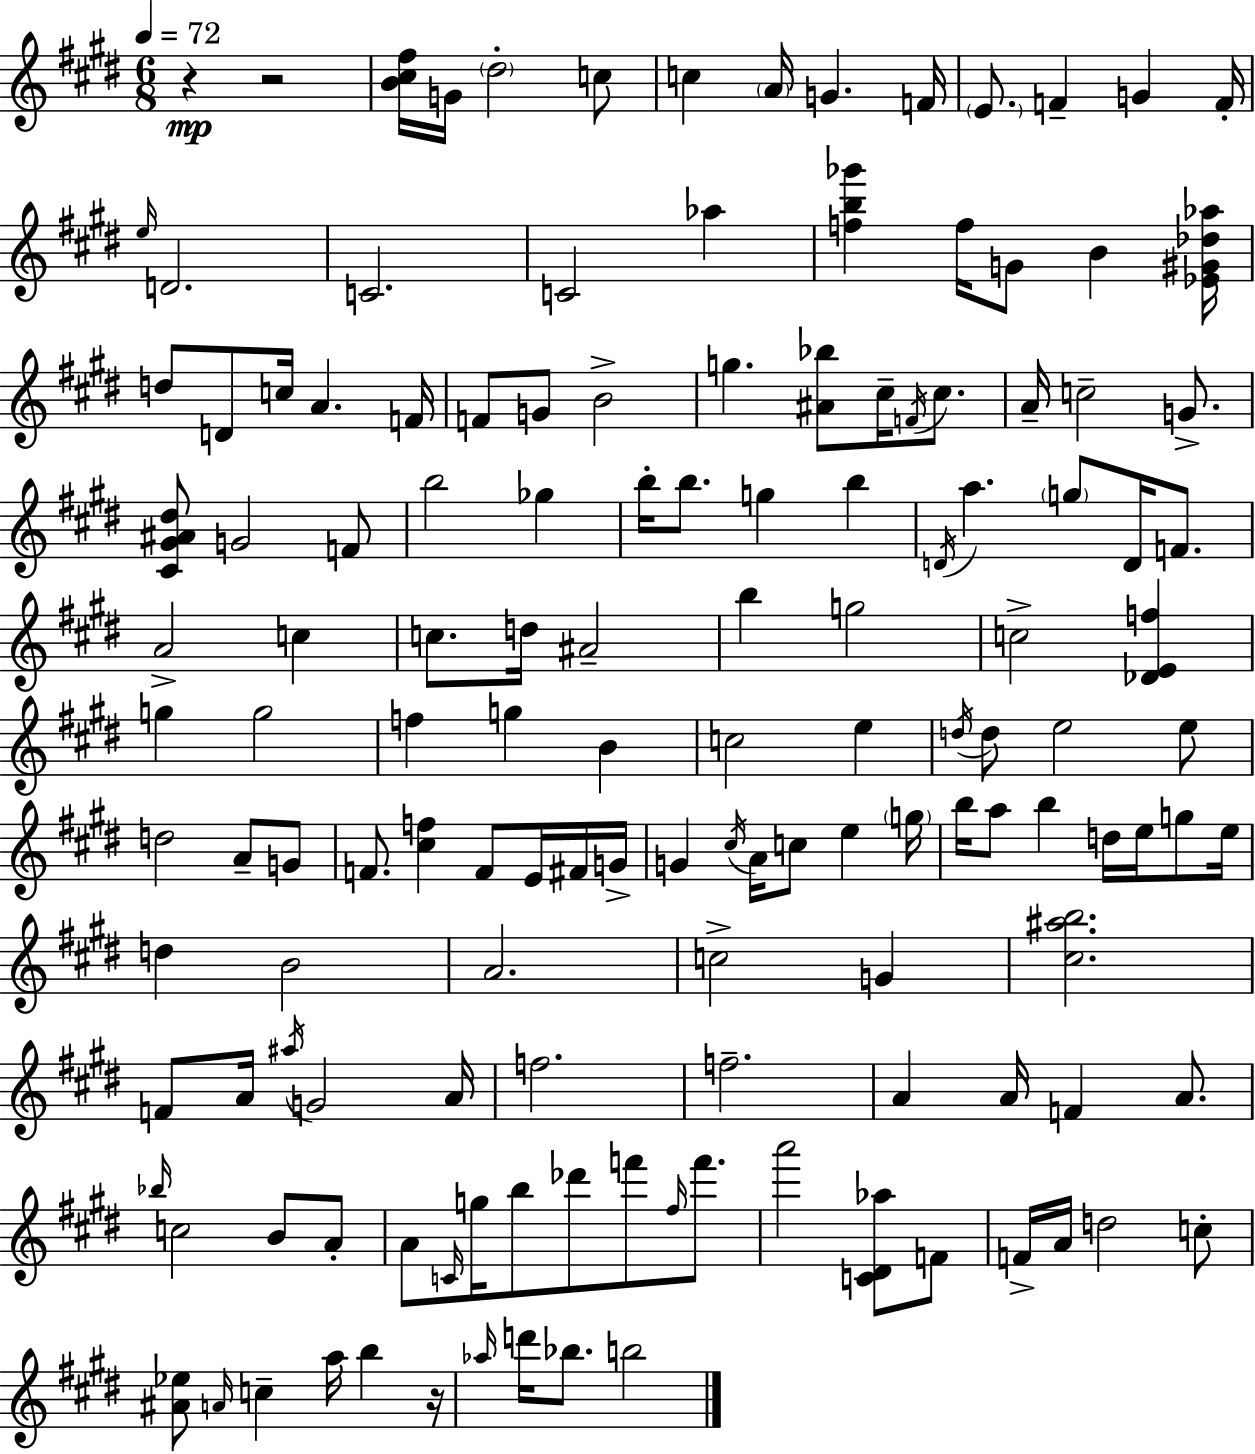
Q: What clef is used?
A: treble